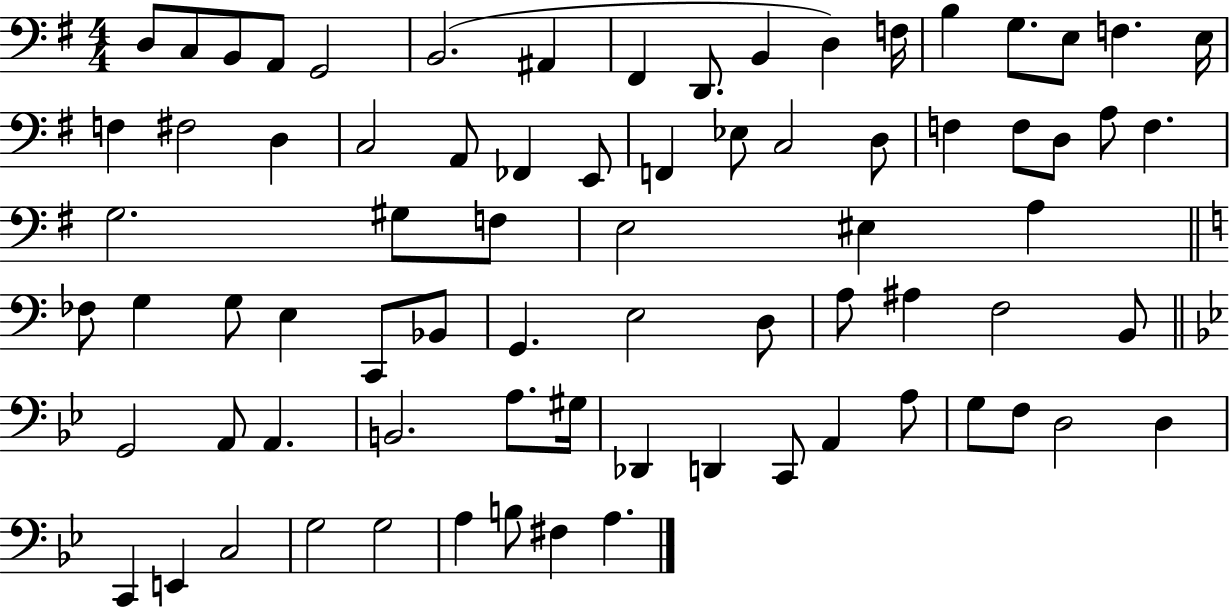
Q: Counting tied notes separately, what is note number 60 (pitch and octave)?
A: D2